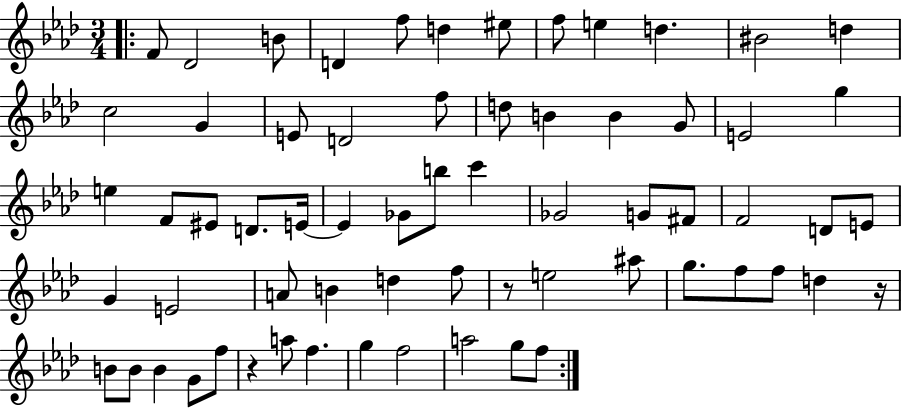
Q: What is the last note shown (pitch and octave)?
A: F5